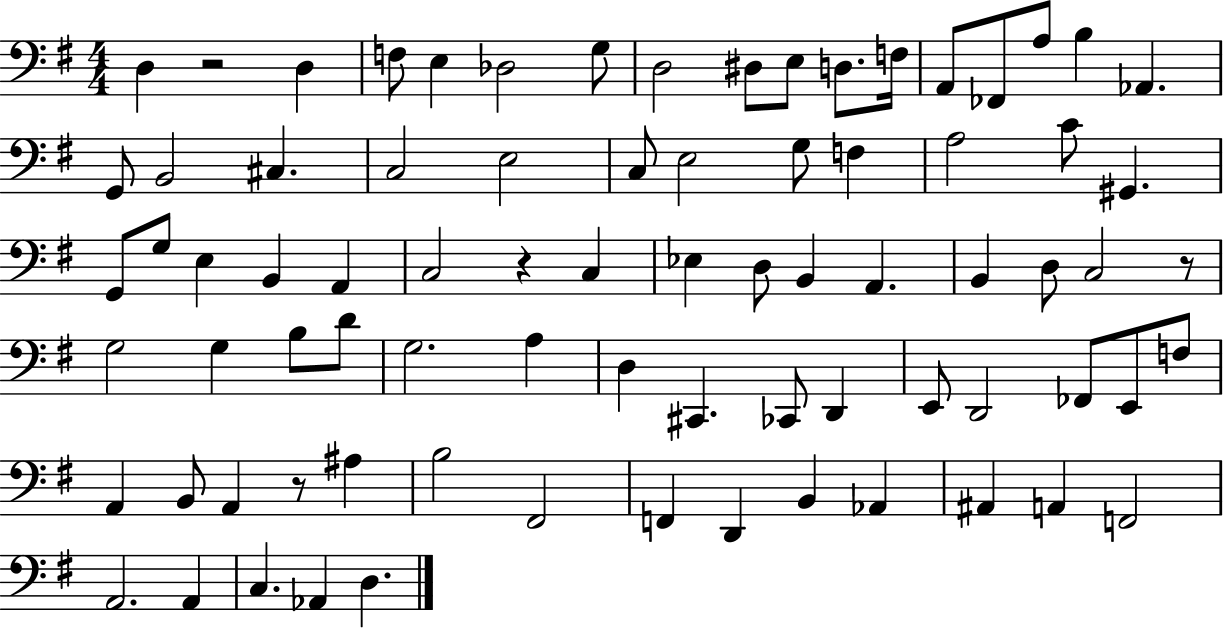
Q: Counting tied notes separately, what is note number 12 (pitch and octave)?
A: A2